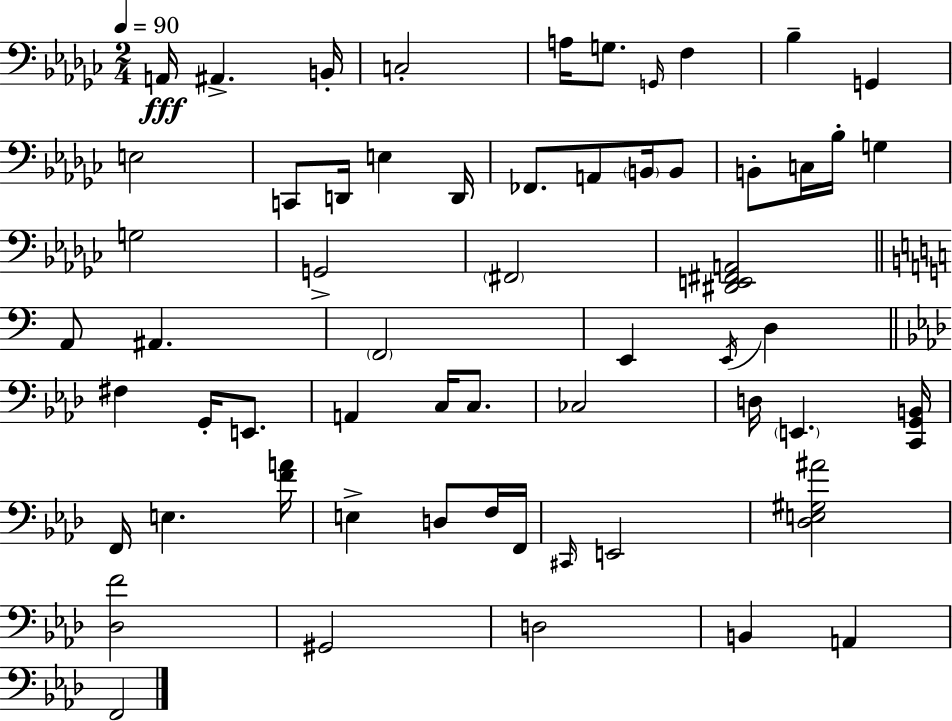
X:1
T:
M:2/4
L:1/8
Q:1/4=90
K:Ebm clef=bass
!fff!=A,,/2 !accent!^A,,3 .=B,,/2 | .=C,4 | =A,/2 =G,3/2 {=G,,/2} F,2 | !tenuto!B,2 =G,,2 |
=E,4 | =C,, =D,,/2 =E,2 =D,,/2 | _F,,3/2 =A,, =B,,/2 =B,, | .=B,, =C,/2 ._B,/2 =G,2 |
=G,4 | !accent!=G,,4 | ^F,,4 | [^D,,=E,,^F,,=A,,]4 ||
K:C clef=bass
A,, ^A,,3 | F,,4 | E,,2 {/E,,/2} D,2 ||
K:Ab clef=bass
^F,2 .G,,/2 =E,,3/2 | =A,,2 C,/2 C,3/2 | _C,4 | =D,/2 =E,,3 [C,,G,,=B,,]/2 |
F,,/2 =E,3 [F=A]/2 | !accent!=E,2 =D, F,/2 F,,/2 | {^C,,/2} =E,,4 | [D,=E,^G,^A]4 |
[D,F]4 | ^G,,4 | =D,4 | =B,,2 =A,,2 |
F,,4 |]